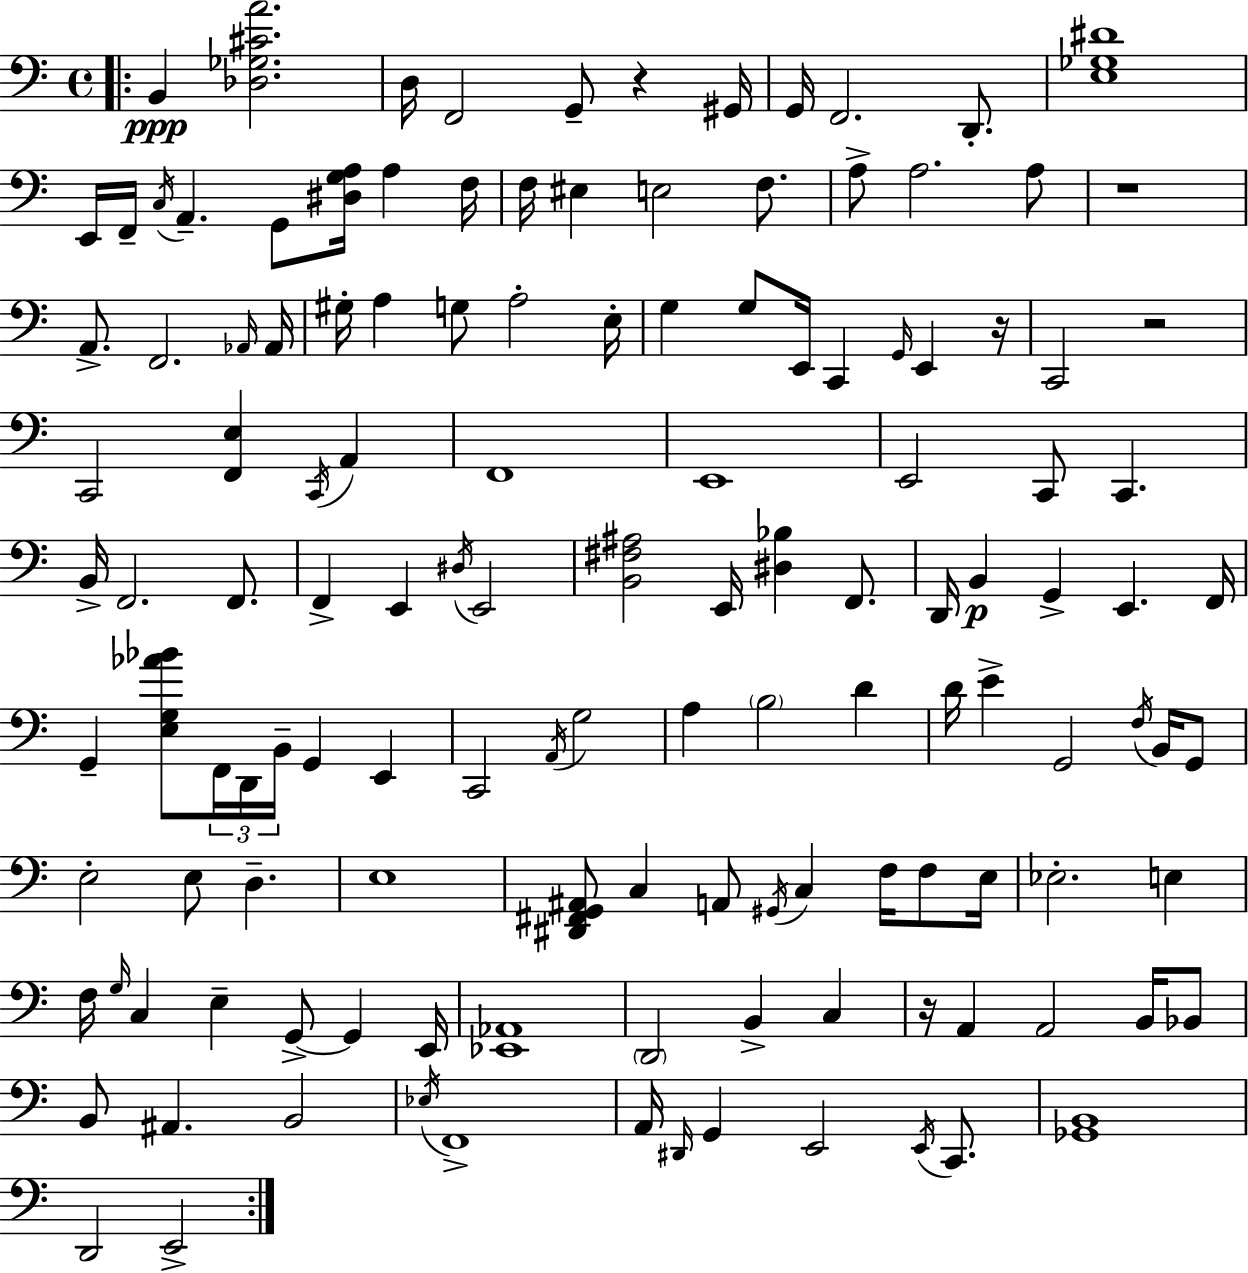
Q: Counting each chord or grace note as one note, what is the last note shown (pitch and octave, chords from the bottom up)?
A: E2